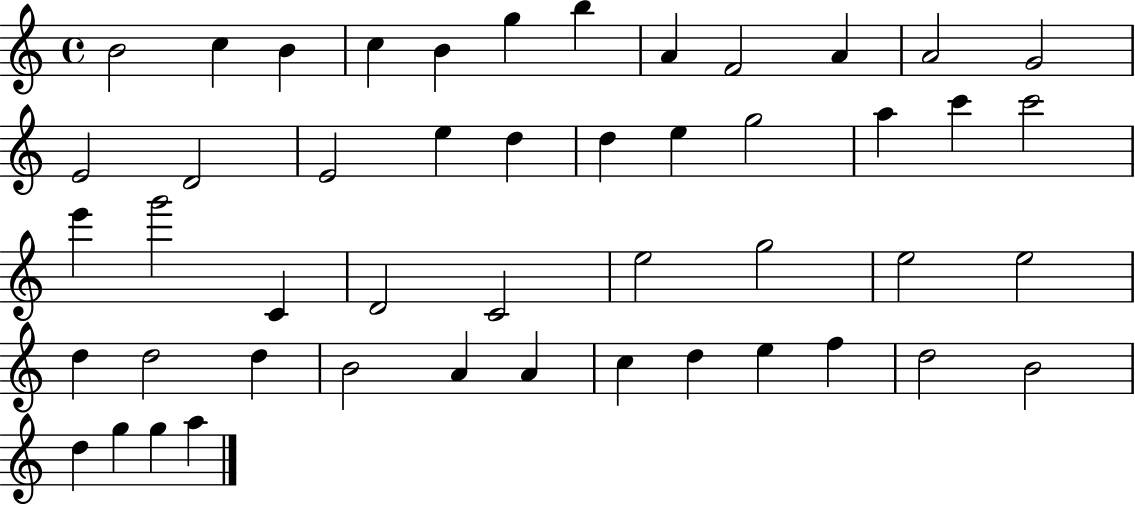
{
  \clef treble
  \time 4/4
  \defaultTimeSignature
  \key c \major
  b'2 c''4 b'4 | c''4 b'4 g''4 b''4 | a'4 f'2 a'4 | a'2 g'2 | \break e'2 d'2 | e'2 e''4 d''4 | d''4 e''4 g''2 | a''4 c'''4 c'''2 | \break e'''4 g'''2 c'4 | d'2 c'2 | e''2 g''2 | e''2 e''2 | \break d''4 d''2 d''4 | b'2 a'4 a'4 | c''4 d''4 e''4 f''4 | d''2 b'2 | \break d''4 g''4 g''4 a''4 | \bar "|."
}